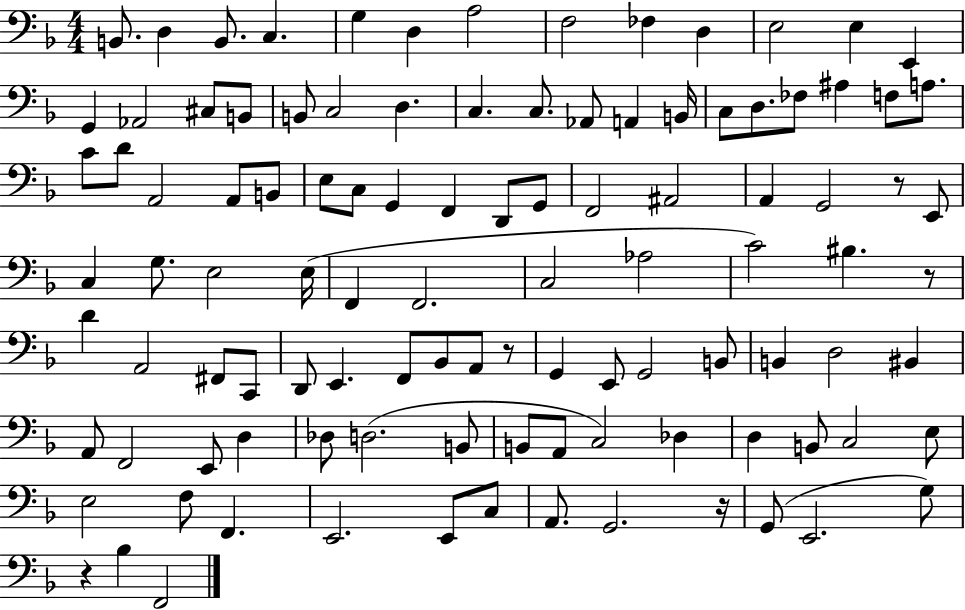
{
  \clef bass
  \numericTimeSignature
  \time 4/4
  \key f \major
  b,8. d4 b,8. c4. | g4 d4 a2 | f2 fes4 d4 | e2 e4 e,4 | \break g,4 aes,2 cis8 b,8 | b,8 c2 d4. | c4. c8. aes,8 a,4 b,16 | c8 d8. fes8 ais4 f8 a8. | \break c'8 d'8 a,2 a,8 b,8 | e8 c8 g,4 f,4 d,8 g,8 | f,2 ais,2 | a,4 g,2 r8 e,8 | \break c4 g8. e2 e16( | f,4 f,2. | c2 aes2 | c'2) bis4. r8 | \break d'4 a,2 fis,8 c,8 | d,8 e,4. f,8 bes,8 a,8 r8 | g,4 e,8 g,2 b,8 | b,4 d2 bis,4 | \break a,8 f,2 e,8 d4 | des8 d2.( b,8 | b,8 a,8 c2) des4 | d4 b,8 c2 e8 | \break e2 f8 f,4. | e,2. e,8 c8 | a,8. g,2. r16 | g,8( e,2. g8) | \break r4 bes4 f,2 | \bar "|."
}